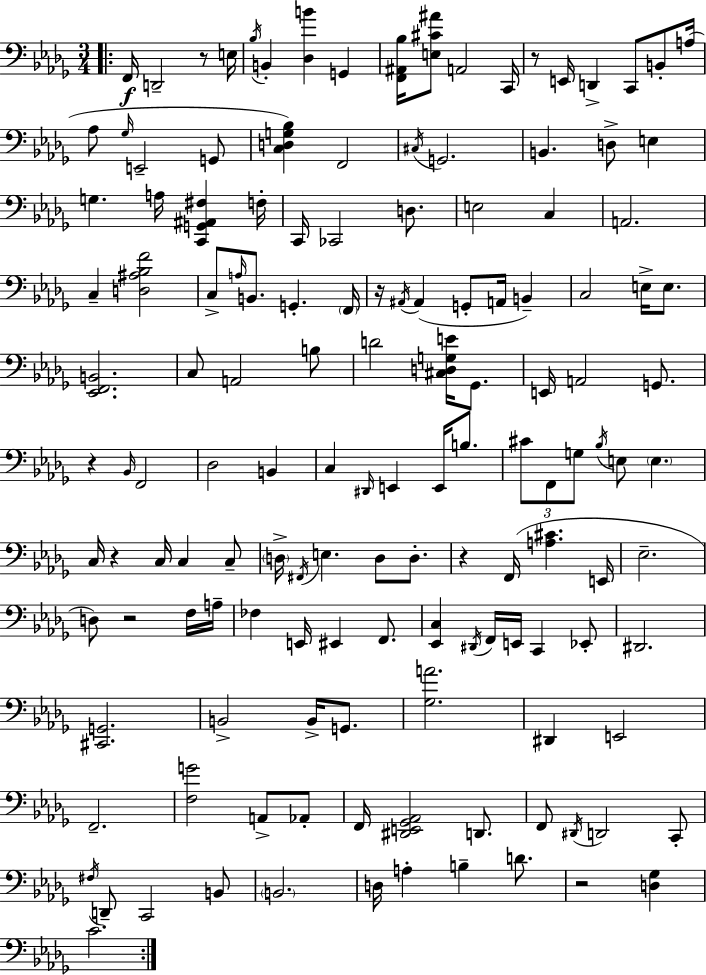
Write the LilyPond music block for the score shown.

{
  \clef bass
  \numericTimeSignature
  \time 3/4
  \key bes \minor
  \repeat volta 2 { \bar ".|:" f,16\f d,2-- r8 e16 | \acciaccatura { bes16 } b,4-. <des b'>4 g,4 | <f, ais, bes>16 <e cis' ais'>8 a,2 c,16 | r8 e,16 d,4-> c,8 b,8-. a16( | \break aes8 \grace { ges16 } e,2-- g,8 | <c d g bes>4) f,2 | \acciaccatura { cis16 } g,2. | b,4. d8-> e4 | \break g4. a16 <c, g, ais, fis>4 f16-. | c,16 ces,2 d8. | e2 c4 | a,2. | \break c4-- <d ais bes f'>2 | c8-> \grace { a16 } b,8. g,4.-. \parenthesize f,16 | r16 \acciaccatura { ais,16 } ais,4( g,8-. a,16 b,4--) | c2 e16-> e8. | \break <ees, f, b,>2. | c8 a,2 b8 | d'2 <cis d g e'>16 ges,8. | e,16 a,2 g,8. | \break r4 \grace { bes,16 } f,2 | des2 b,4 | c4 \grace { dis,16 } e,4 e,16 b8. | \tuplet 3/2 { cis'8 f,8 g8 } \acciaccatura { bes16 } e8 \parenthesize e4. | \break c16 r4 c16 c4 c8-- | \parenthesize d16-> \acciaccatura { fis,16 } e4. d8 d8.-. | r4 f,16( <a cis'>4. e,16 | ees2.-- | \break d8) r2 f16 a16-- | fes4 e,16 eis,4 f,8. | <ees, c>4 \acciaccatura { dis,16 } f,16 e,16 c,4 ees,8-. | dis,2. | \break <cis, g,>2. | b,2-> b,16-> g,8. | <ges a'>2. | dis,4 e,2 | \break f,2.-- | <f g'>2 a,8-> aes,8-. | f,16 <dis, e, ges, aes,>2 d,8. | f,8 \acciaccatura { dis,16 } d,2 c,8-. | \break \acciaccatura { fis16 } d,8-- c,2 b,8 | \parenthesize b,2. | d16 a4-. b4-- d'8. | r2 <d ges>4 | \break c'2. | }
}